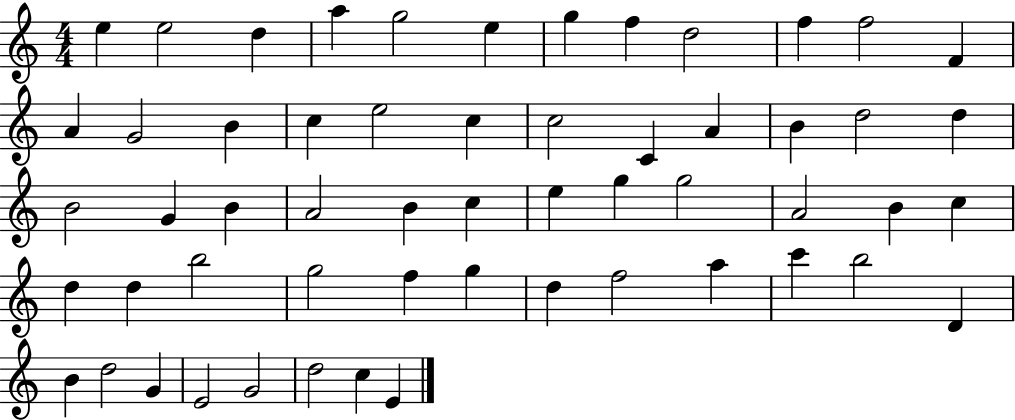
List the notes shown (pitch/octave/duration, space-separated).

E5/q E5/h D5/q A5/q G5/h E5/q G5/q F5/q D5/h F5/q F5/h F4/q A4/q G4/h B4/q C5/q E5/h C5/q C5/h C4/q A4/q B4/q D5/h D5/q B4/h G4/q B4/q A4/h B4/q C5/q E5/q G5/q G5/h A4/h B4/q C5/q D5/q D5/q B5/h G5/h F5/q G5/q D5/q F5/h A5/q C6/q B5/h D4/q B4/q D5/h G4/q E4/h G4/h D5/h C5/q E4/q